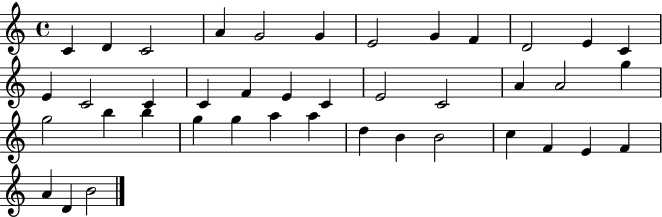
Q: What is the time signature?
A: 4/4